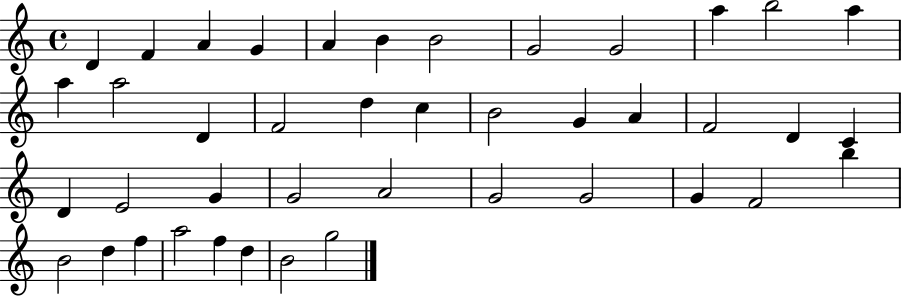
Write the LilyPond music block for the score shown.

{
  \clef treble
  \time 4/4
  \defaultTimeSignature
  \key c \major
  d'4 f'4 a'4 g'4 | a'4 b'4 b'2 | g'2 g'2 | a''4 b''2 a''4 | \break a''4 a''2 d'4 | f'2 d''4 c''4 | b'2 g'4 a'4 | f'2 d'4 c'4 | \break d'4 e'2 g'4 | g'2 a'2 | g'2 g'2 | g'4 f'2 b''4 | \break b'2 d''4 f''4 | a''2 f''4 d''4 | b'2 g''2 | \bar "|."
}